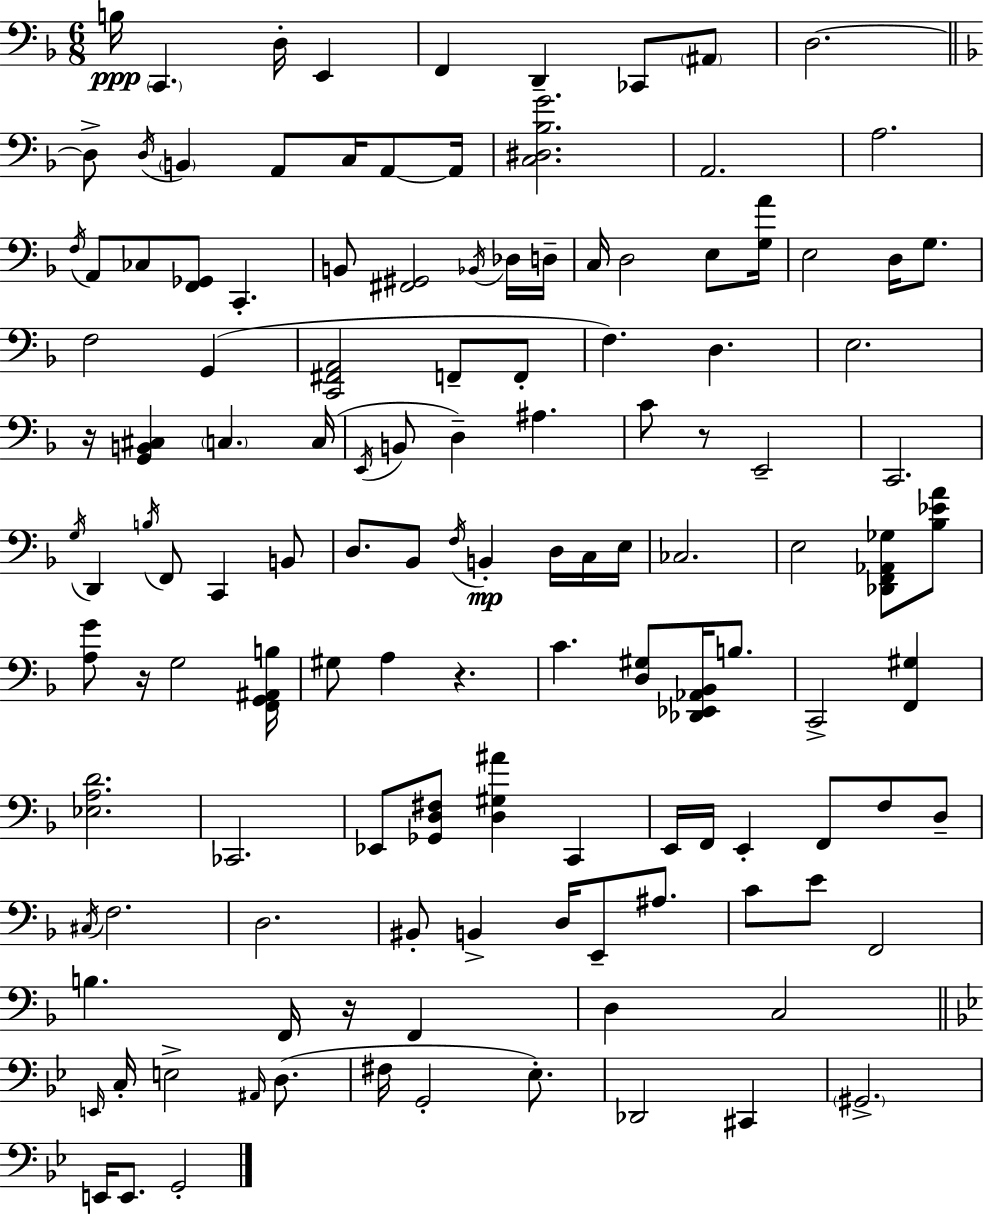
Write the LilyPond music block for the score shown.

{
  \clef bass
  \numericTimeSignature
  \time 6/8
  \key d \minor
  b16\ppp \parenthesize c,4. d16-. e,4 | f,4 d,4-- ces,8 \parenthesize ais,8 | d2.~ | \bar "||" \break \key f \major d8-> \acciaccatura { d16 } \parenthesize b,4 a,8 c16 a,8~ a,16 | <c dis bes g'>2. | a,2. | a2. | \break \acciaccatura { f16 } a,8 ces8 <f, ges,>8 c,4.-. | b,8 <fis, gis,>2 \acciaccatura { bes,16 } des16 d16-- | c16 d2 e8 <g a'>16 | e2 d16 g8. | \break f2 g,4( | <c, fis, a,>2 f,8-- f,8-. | f4.) d4. | e2. | \break r16 <g, b, cis>4 \parenthesize c4. c16( | \acciaccatura { e,16 } b,8 d4--) ais4. | c'8 r8 e,2-- | c,2. | \break \acciaccatura { g16 } d,4 \acciaccatura { b16 } f,8 c,4 b,8 | d8. bes,8 \acciaccatura { f16 }\mp b,4-. d16 c16 e16 | ces2. | e2 <des, f, aes, ges>8 <bes ees' a'>8 | \break <a g'>8 r16 g2 <f, g, ais, b>16 | gis8 a4 r4. | c'4. <d gis>8 <des, ees, aes, bes,>16 b8. | c,2-> <f, gis>4 | \break <ees a d'>2. | ces,2. | ees,8 <ges, d fis>8 <d gis ais'>4 c,4 | e,16 f,16 e,4-. f,8 f8 d8-- | \break \acciaccatura { cis16 } f2. | d2. | bis,8-. b,4-> d16 e,8-- ais8. | c'8 e'8 f,2 | \break b4. f,16 r16 f,4 | d4 c2 | \bar "||" \break \key g \minor \grace { e,16 } c16-. e2-> \grace { ais,16 } d8.( | fis16 g,2-. ees8.-.) | des,2 cis,4 | \parenthesize gis,2.-> | \break e,16 e,8. g,2-. | \bar "|."
}